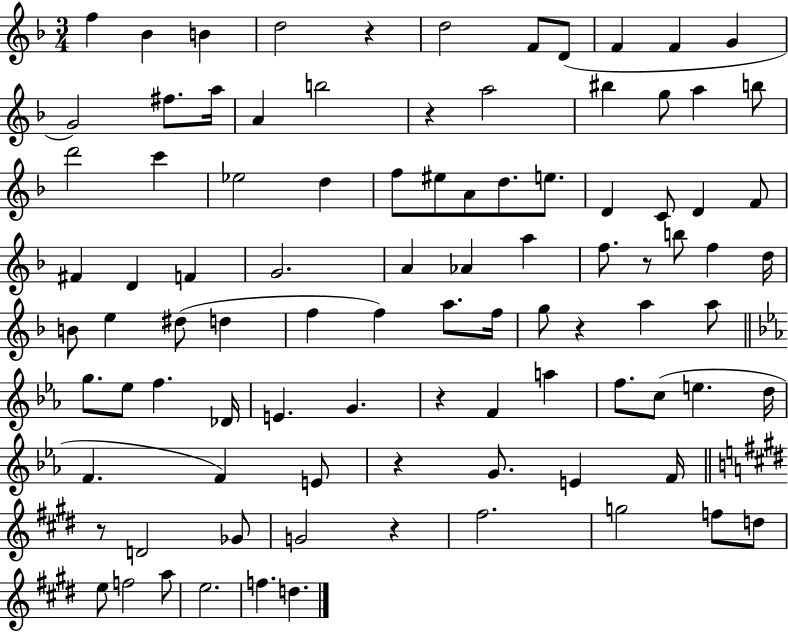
X:1
T:
M:3/4
L:1/8
K:F
f2 B2 =B2 | d4 z2 | d4 F (D | F2 F2 G2 |
G4) ^f3/2 a/2 | A2 =b4 | z2 a4 | ^b2 g a2 =b |
d'4 c'2 | _e4 d2 | f ^e A d3/2 =e3/2 | D2 C D2 F |
^F2 D2 =F2 | G6 | A2 _A2 =a2 | f3/2 z =b f2 d/2 |
=B e2 (^d =d2 | f2 f2) a3/2 f/2 | g z2 a2 a ||
K:Cm
g3/2 e f3 _D/2 | =E3 G3 | z2 F2 =a2 | f3/2 (c =e3 d/2 |
F3 F2) =E | z2 G3/2 =E2 F/2 ||
K:E
z =D4 _G | =G4 z2 | f6 | =g4 =f =d |
e =f4 a | e6 | =f3 =d3 |]